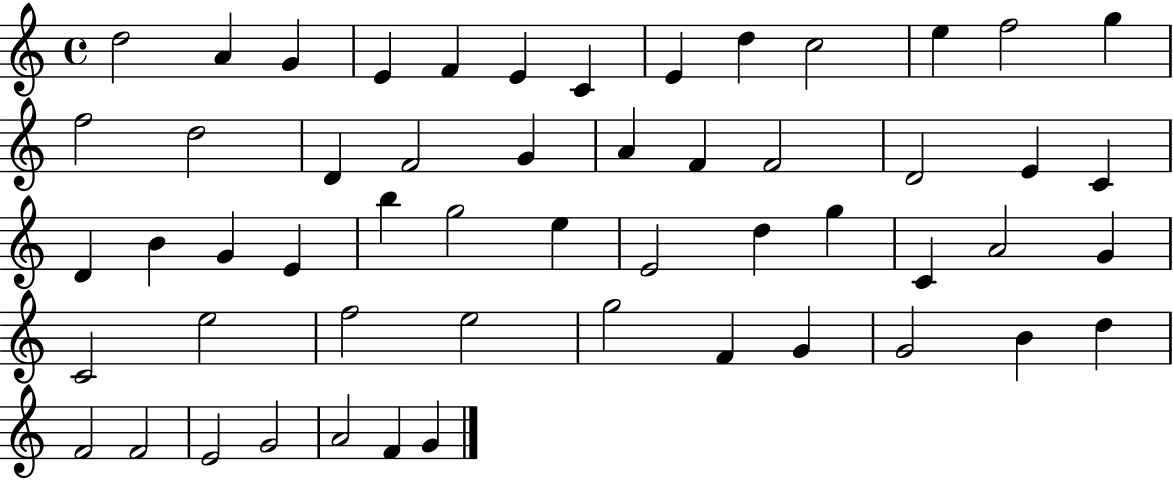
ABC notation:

X:1
T:
M:C
L:1/8
K:C
d4 A2 G2 | E2 F2 E2 C2 | E2 d2 c4 | e2 f4 g2 |
f4 d4 | D2 F4 G2 | A2 F2 F4 | D4 E2 C2 |
D2 B2 G2 E2 | b2 g4 e2 | E4 d2 g2 | C2 A4 G2 |
C4 e4 | f4 e4 | g4 F2 G2 | G4 B2 d2 |
F4 F4 | E4 G4 | A4 F2 G2 |]